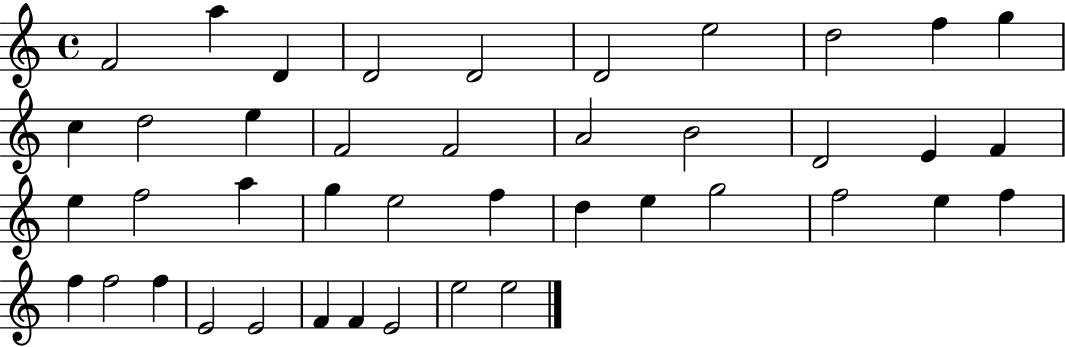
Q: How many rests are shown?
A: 0